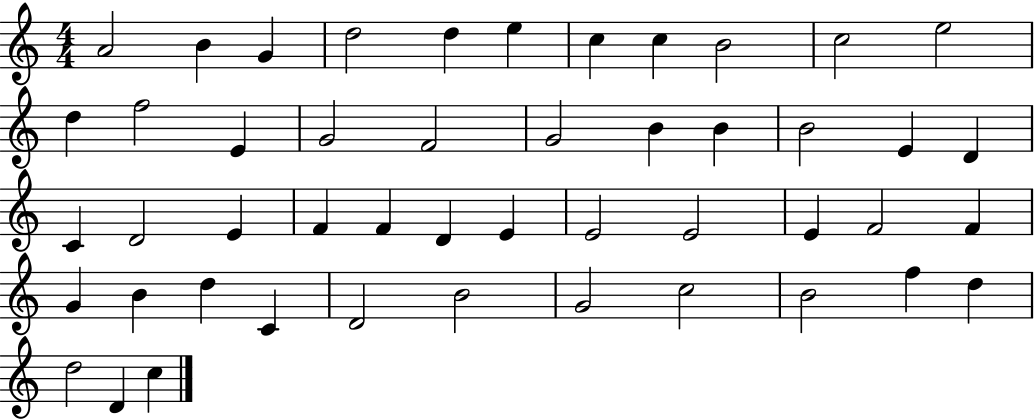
{
  \clef treble
  \numericTimeSignature
  \time 4/4
  \key c \major
  a'2 b'4 g'4 | d''2 d''4 e''4 | c''4 c''4 b'2 | c''2 e''2 | \break d''4 f''2 e'4 | g'2 f'2 | g'2 b'4 b'4 | b'2 e'4 d'4 | \break c'4 d'2 e'4 | f'4 f'4 d'4 e'4 | e'2 e'2 | e'4 f'2 f'4 | \break g'4 b'4 d''4 c'4 | d'2 b'2 | g'2 c''2 | b'2 f''4 d''4 | \break d''2 d'4 c''4 | \bar "|."
}